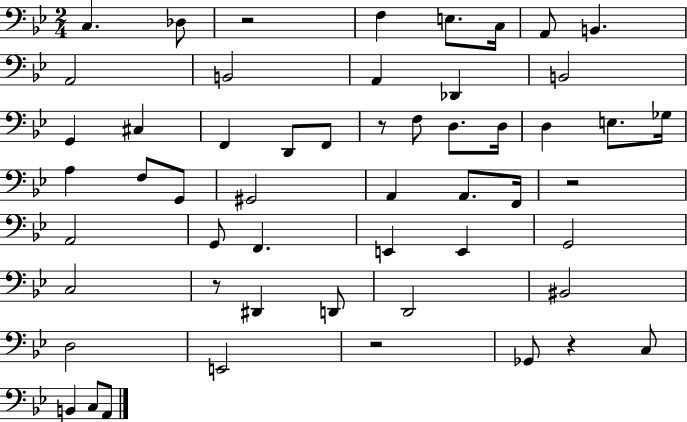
C3/q. Db3/e R/h F3/q E3/e. C3/s A2/e B2/q. A2/h B2/h A2/q Db2/q B2/h G2/q C#3/q F2/q D2/e F2/e R/e F3/e D3/e. D3/s D3/q E3/e. Gb3/s A3/q F3/e G2/e G#2/h A2/q A2/e. F2/s R/h A2/h G2/e F2/q. E2/q E2/q G2/h C3/h R/e D#2/q D2/e D2/h B#2/h D3/h E2/h R/h Gb2/e R/q C3/e B2/q C3/e A2/e